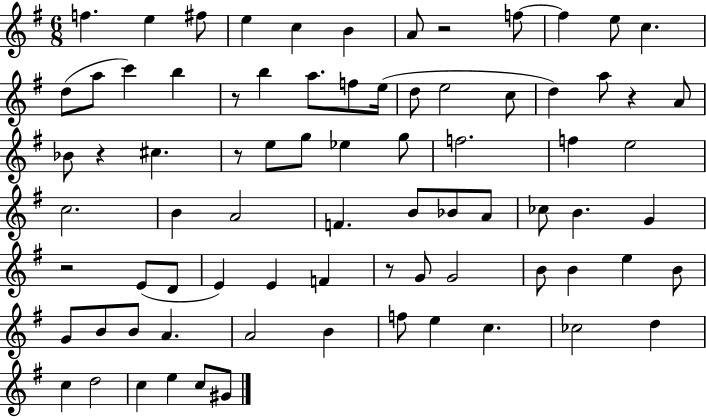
{
  \clef treble
  \numericTimeSignature
  \time 6/8
  \key g \major
  f''4. e''4 fis''8 | e''4 c''4 b'4 | a'8 r2 f''8~ | f''4 e''8 c''4. | \break d''8( a''8 c'''4) b''4 | r8 b''4 a''8. f''8 e''16( | d''8 e''2 c''8 | d''4) a''8 r4 a'8 | \break bes'8 r4 cis''4. | r8 e''8 g''8 ees''4 g''8 | f''2. | f''4 e''2 | \break c''2. | b'4 a'2 | f'4. b'8 bes'8 a'8 | ces''8 b'4. g'4 | \break r2 e'8( d'8 | e'4) e'4 f'4 | r8 g'8 g'2 | b'8 b'4 e''4 b'8 | \break g'8 b'8 b'8 a'4. | a'2 b'4 | f''8 e''4 c''4. | ces''2 d''4 | \break c''4 d''2 | c''4 e''4 c''8 gis'8 | \bar "|."
}